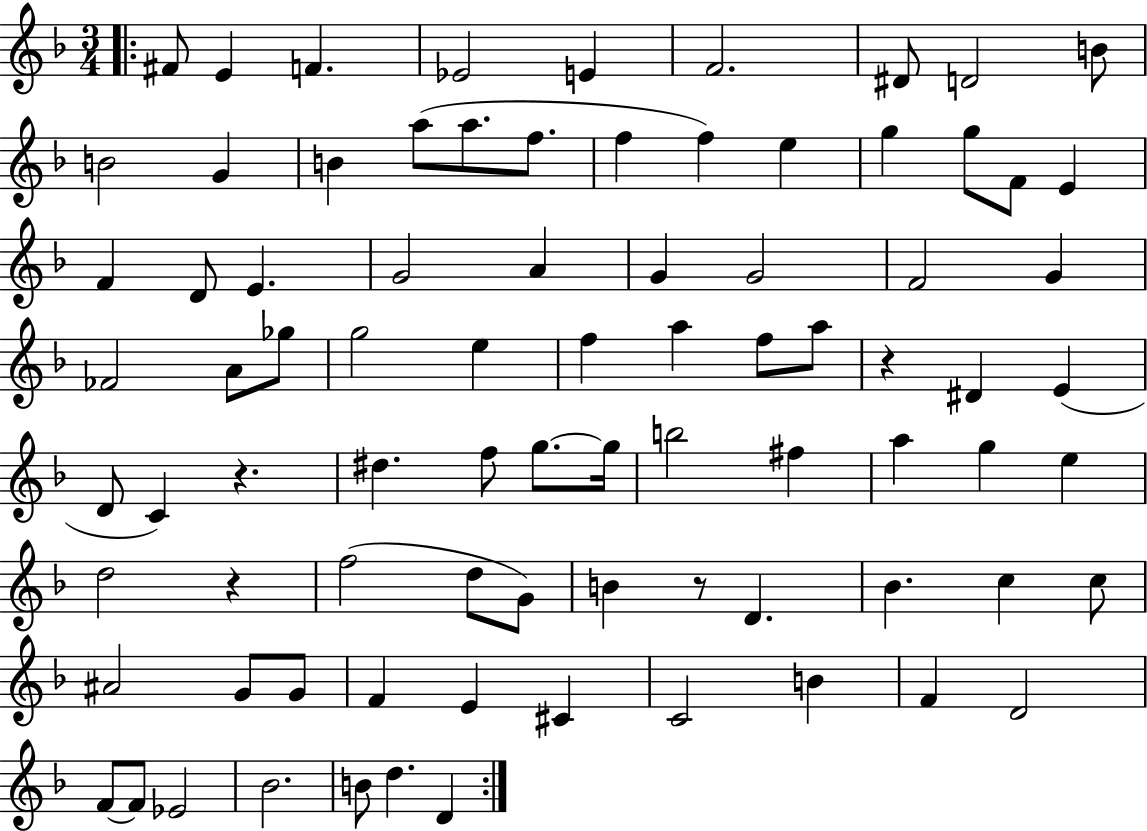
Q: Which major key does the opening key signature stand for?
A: F major